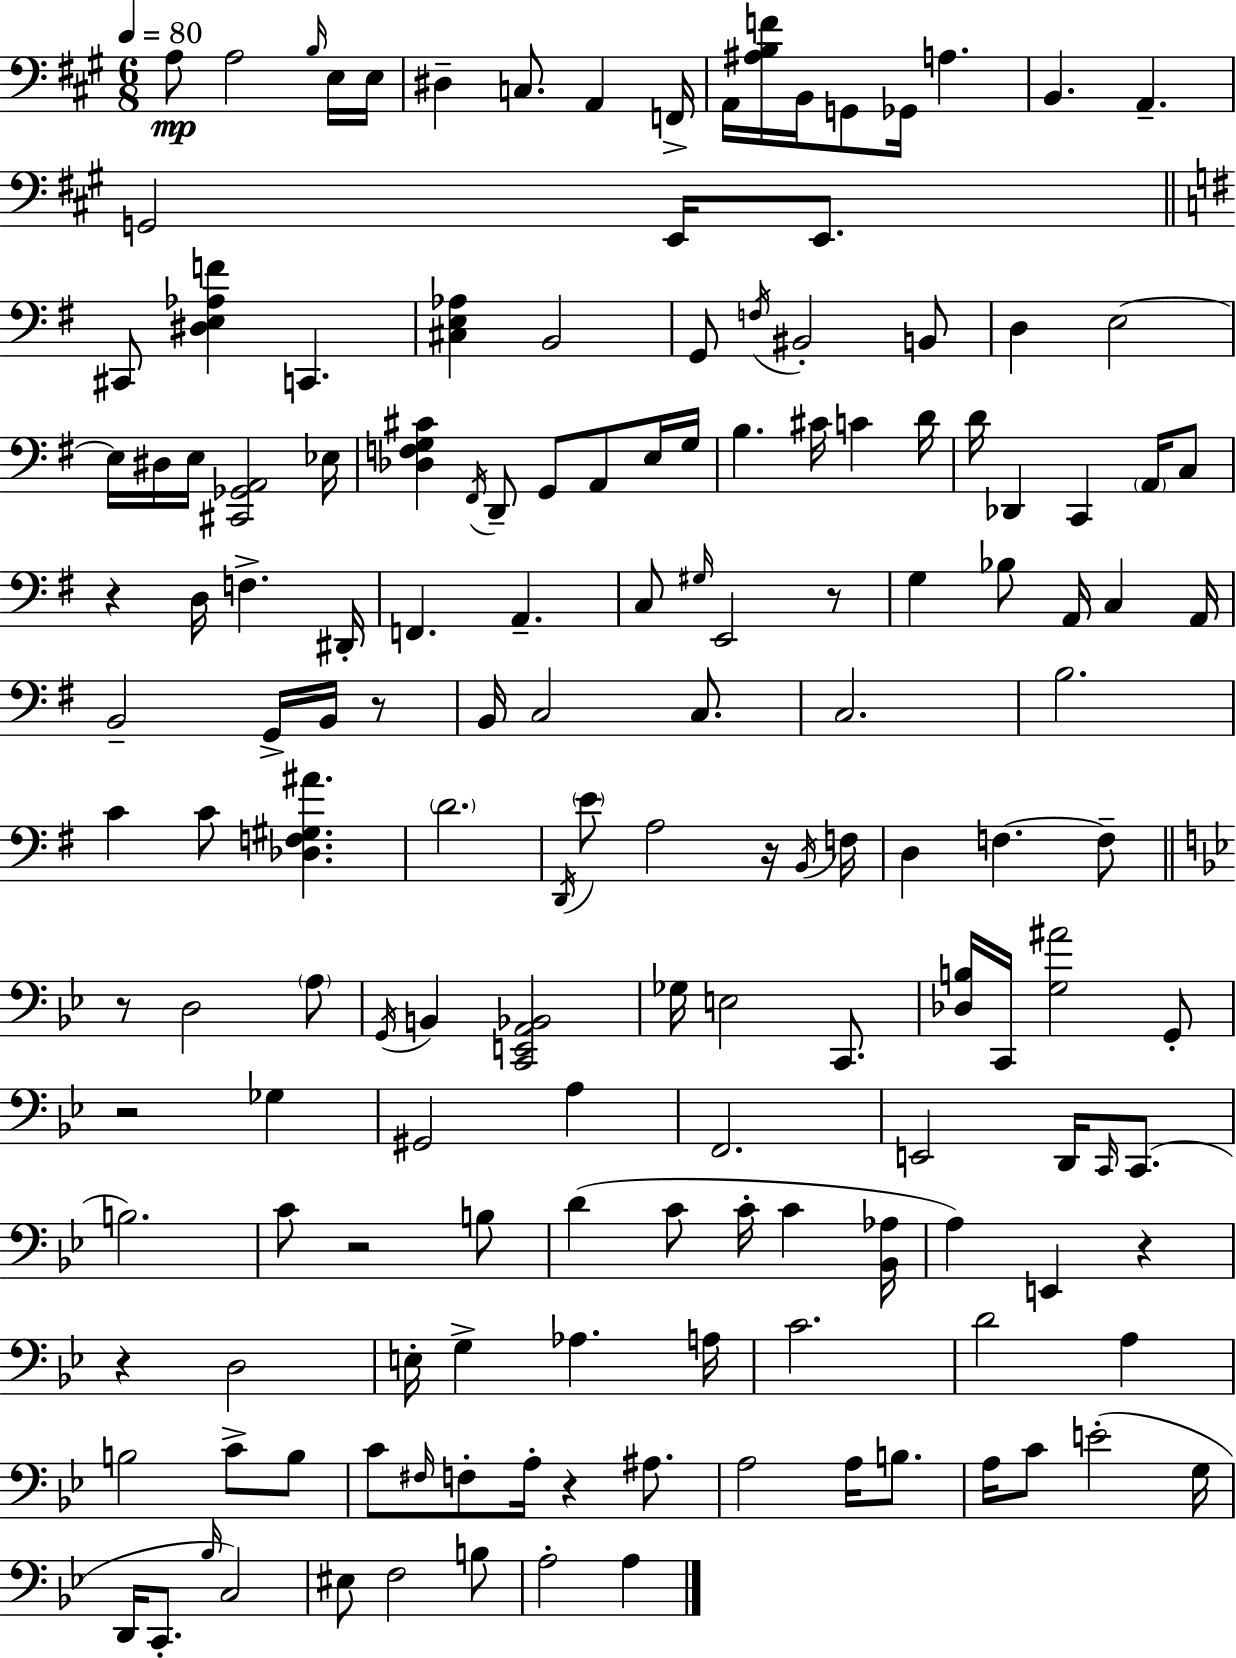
{
  \clef bass
  \numericTimeSignature
  \time 6/8
  \key a \major
  \tempo 4 = 80
  a8\mp a2 \grace { b16 } e16 e16 | dis4-- c8. a,4 f,16-> | a,16 <ais b f'>16 b,16 g,8 ges,16 a4. | b,4. a,4.-- | \break g,2 e,16 e,8. | \bar "||" \break \key e \minor cis,8 <dis e aes f'>4 c,4. | <cis e aes>4 b,2 | g,8 \acciaccatura { f16 } bis,2-. b,8 | d4 e2~ | \break e16 dis16 e16 <cis, ges, a,>2 ees16 | <des f g cis'>4 \acciaccatura { fis,16 } d,8-- g,8 a,8 e16 g16 | b4. cis'16 c'4 d'16 | d'16 des,4 c,4 \parenthesize a,16 c8 | \break r4 d16 f4.-> dis,16-. | f,4. a,4.-- | c8 \grace { gis16 } e,2 r8 | g4 bes8 a,16 c4 a,16 | \break b,2-- g,16-> b,16 r8 | b,16 c2 c8. | c2. | b2. | \break c'4 c'8 <des f gis ais'>4. | \parenthesize d'2. | \acciaccatura { d,16 } \parenthesize e'8 a2 r16 \acciaccatura { b,16 } f16 | d4 f4.~ f8-- | \break \bar "||" \break \key bes \major r8 d2 \parenthesize a8 | \acciaccatura { g,16 } b,4 <c, e, a, bes,>2 | ges16 e2 c,8. | <des b>16 c,16 <g ais'>2 g,8-. | \break r2 ges4 | gis,2 a4 | f,2. | e,2 d,16 \grace { c,16 }( c,8. | \break b2.) | c'8 r2 b8 | d'4( c'8 c'16-. c'4 <bes, aes>16 | a4) e,4 r4 | \break r4 d2 | e16-. g4-> aes4. a16 | c'2. | d'2 a4 | \break b2 c'8-> b8 | c'8 \grace { fis16 } f8-. a16-. r4 ais8. | a2 a16 b8. | a16 c'8 e'2-.( g16 | \break d,16 c,8.-. \grace { bes16 }) c2 | eis8 f2 b8 | a2-. a4 | \bar "|."
}